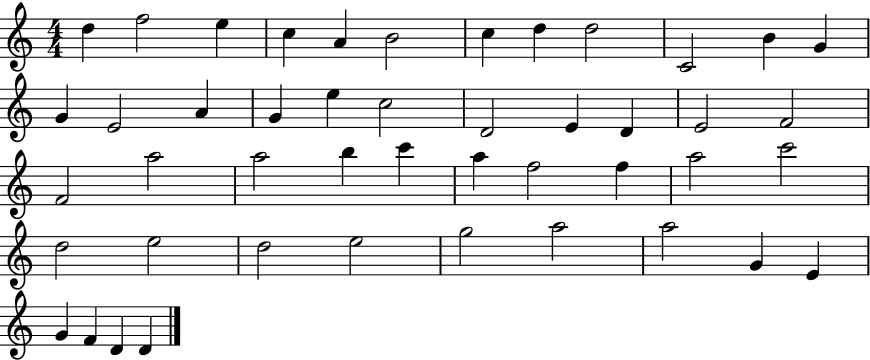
{
  \clef treble
  \numericTimeSignature
  \time 4/4
  \key c \major
  d''4 f''2 e''4 | c''4 a'4 b'2 | c''4 d''4 d''2 | c'2 b'4 g'4 | \break g'4 e'2 a'4 | g'4 e''4 c''2 | d'2 e'4 d'4 | e'2 f'2 | \break f'2 a''2 | a''2 b''4 c'''4 | a''4 f''2 f''4 | a''2 c'''2 | \break d''2 e''2 | d''2 e''2 | g''2 a''2 | a''2 g'4 e'4 | \break g'4 f'4 d'4 d'4 | \bar "|."
}